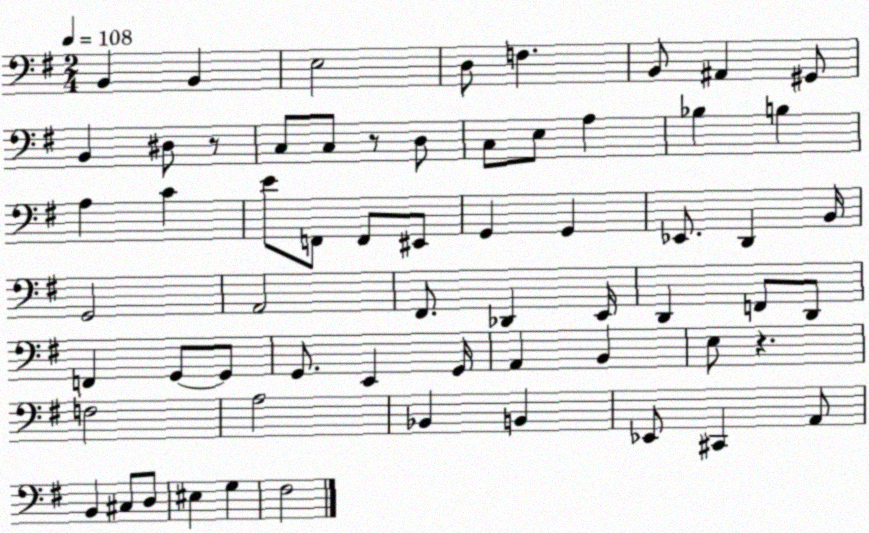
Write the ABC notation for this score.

X:1
T:
M:2/4
L:1/8
Q:1/4=108
K:G clef=bass
B,,2 B,,2 | E,4 | D, =F,3 | B,, ^A,,2 ^G,, |
B,,2 ^D, z | C, C, z D, | C, E, A,2 | _B,2 =B,2 |
A,2 C2 | E =F,, =F,, ^E,, | G,,2 G,,2 | _E,,3/2 D,,2 B,,/2 |
G,,4 | A,,4 | F,,3/2 _D,,2 E,,/2 | D,,2 =F,, D,, |
=F,,2 G,,- G,, | G,,3/2 E,,2 G,,/2 | A,,2 B,,2 | E, z3 |
=F,4 | A,4 | _B,,2 =B,,2 | _E,, ^C,,2 A,, |
B,,2 ^C, D, | ^E,2 G,2 | F,4 |]